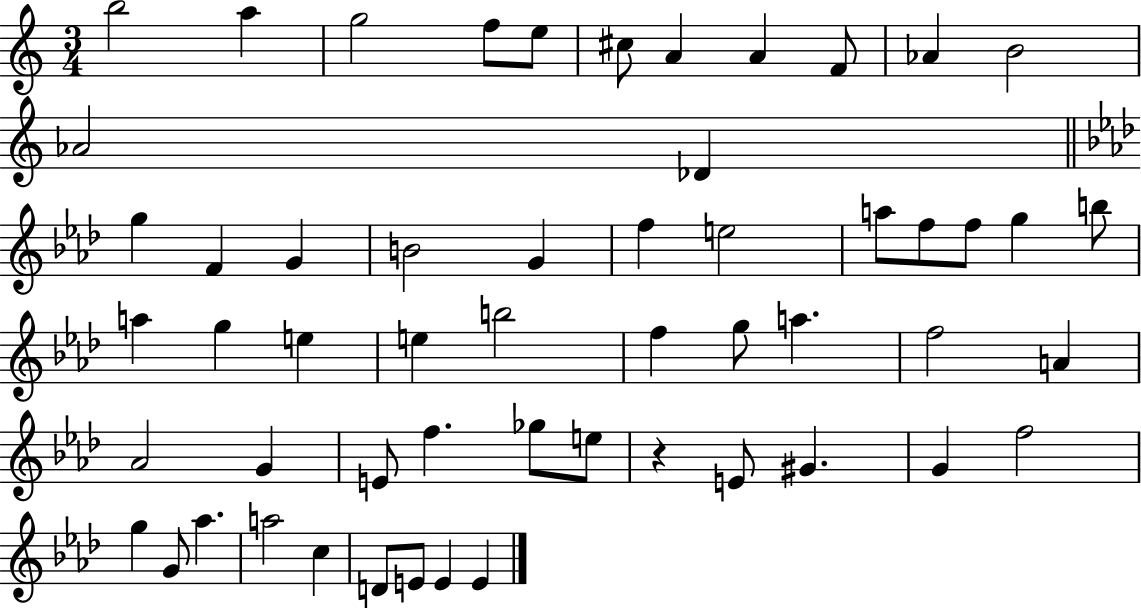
X:1
T:
M:3/4
L:1/8
K:C
b4 a2 | g4 f e | ^c A2 A2 F | _A2 B4 |
_A4 _D2 ||
K:Fm
g2 F2 G2 | =B4 G2 | f2 =e4 | =a f f g2 =b |
=a2 g2 =e2 | =e2 =b4 | f2 g =a3 | f4 =A2 |
A4 G2 | =E f3 _g =e | z2 =E ^G3 | G2 f4 |
g2 G a3 | =a4 c2 | =D =E =E2 =E2 |]